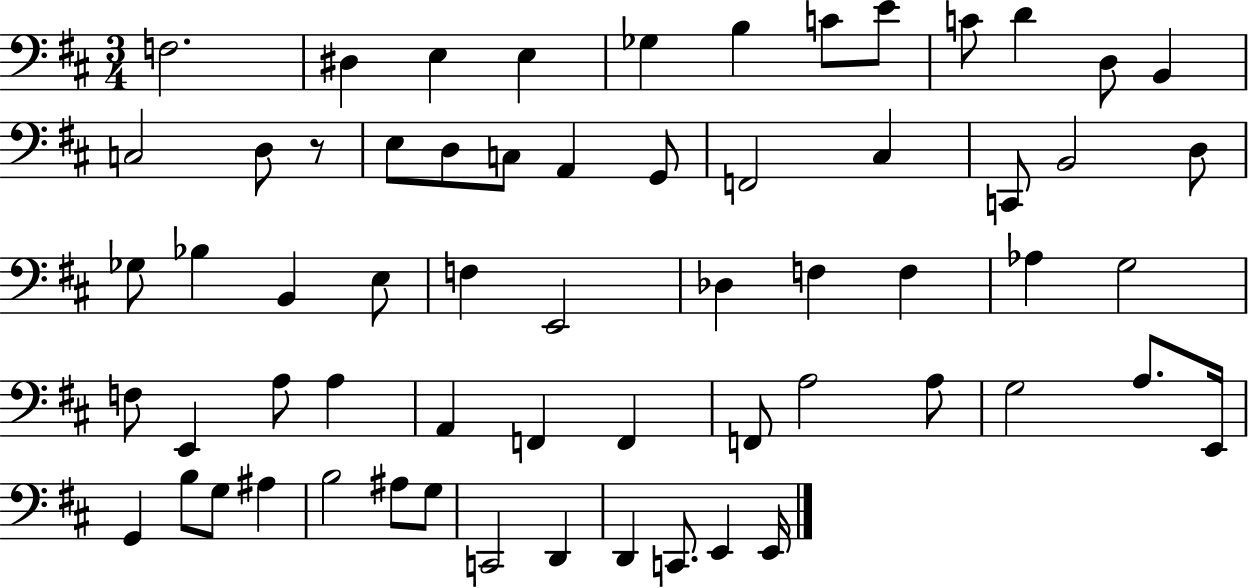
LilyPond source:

{
  \clef bass
  \numericTimeSignature
  \time 3/4
  \key d \major
  f2. | dis4 e4 e4 | ges4 b4 c'8 e'8 | c'8 d'4 d8 b,4 | \break c2 d8 r8 | e8 d8 c8 a,4 g,8 | f,2 cis4 | c,8 b,2 d8 | \break ges8 bes4 b,4 e8 | f4 e,2 | des4 f4 f4 | aes4 g2 | \break f8 e,4 a8 a4 | a,4 f,4 f,4 | f,8 a2 a8 | g2 a8. e,16 | \break g,4 b8 g8 ais4 | b2 ais8 g8 | c,2 d,4 | d,4 c,8. e,4 e,16 | \break \bar "|."
}